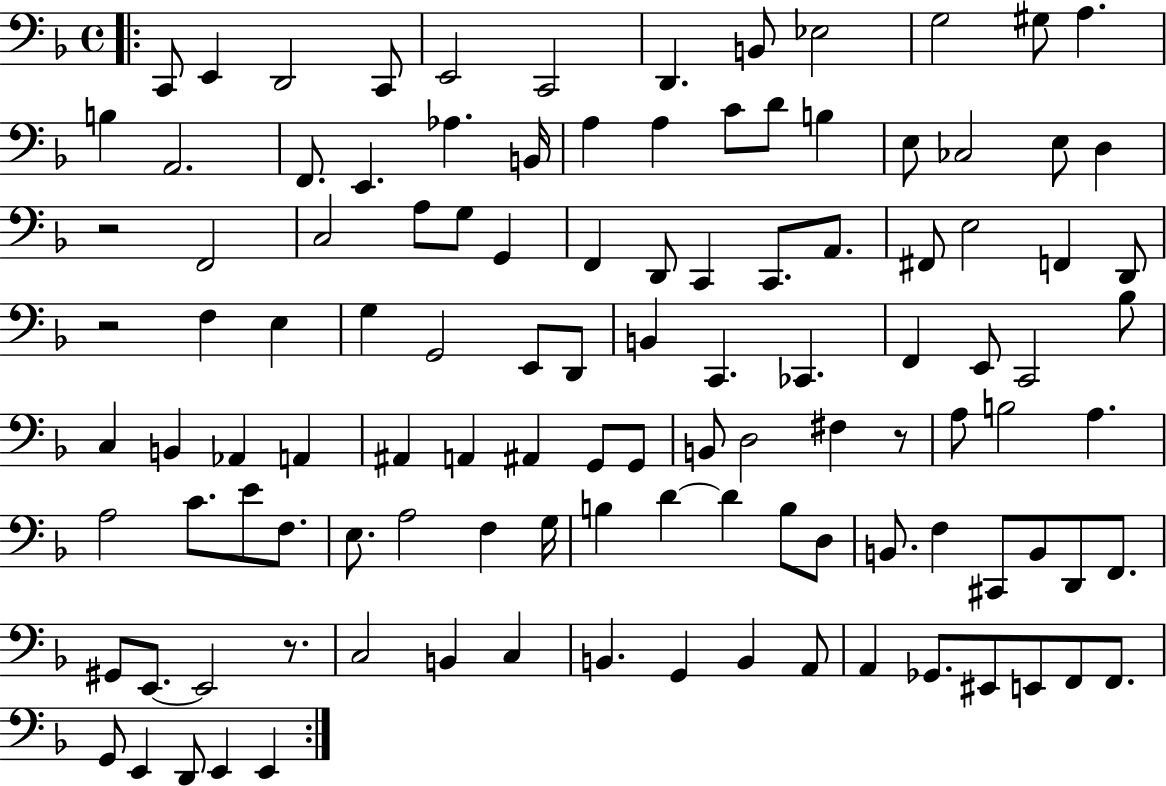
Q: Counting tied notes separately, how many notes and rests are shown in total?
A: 113